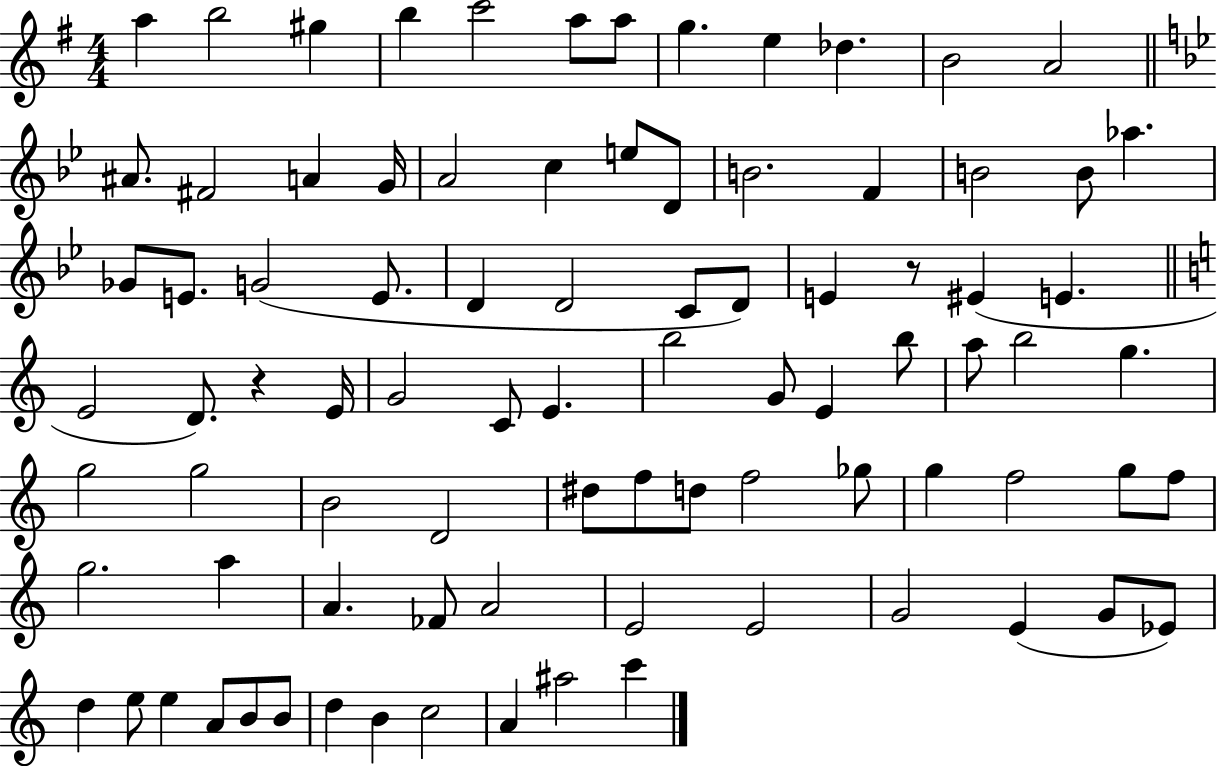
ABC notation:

X:1
T:
M:4/4
L:1/8
K:G
a2 b4 ^g2 | b2 c'4 a a | g3 e2 _d3 | B4 A4 ||
K:Gm
^A3/2 ^F4 =A2 G/2 | A4 c2 =e D | =B6 F2 | =B4 =B _a3 |
_G =E3/2 (=G4 =E3/2 | D2 D4 C D) | =E2 z (^E2 =E3 ||
K:C
E4 D3/2) z2 E/2 | G4 C E3 | b4 G E2 b | a b4 g3 |
g4 g4 | B4 D4 | ^d f =d f4 _g | g2 f4 g f |
g6 a2 | A3 _F A4 | E4 E4 | G4 (E2 G _E) |
d2 e e2 A B B | d2 B2 c4 | A2 ^a4 c'2 |]